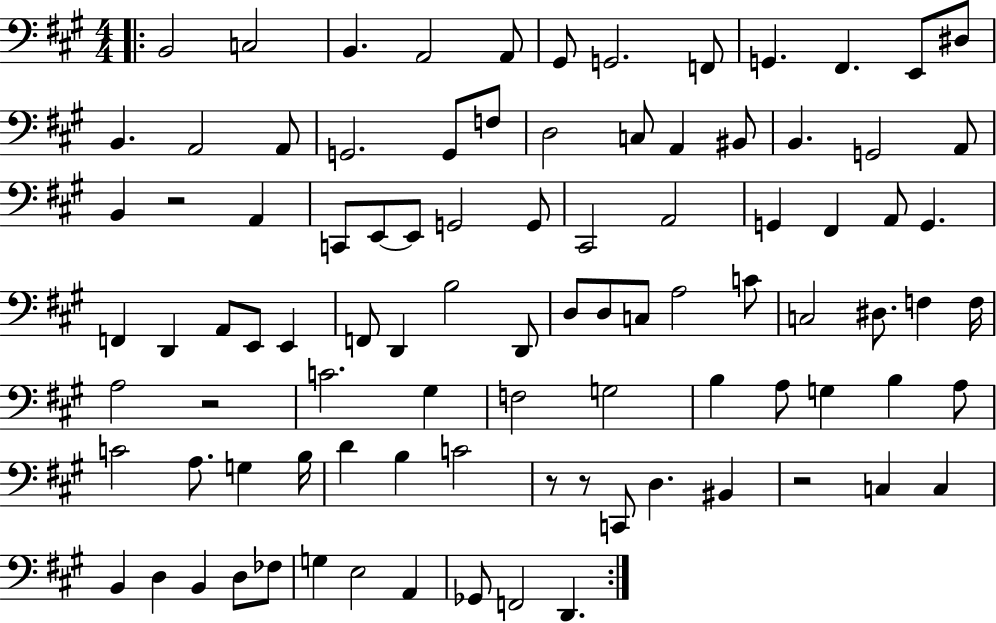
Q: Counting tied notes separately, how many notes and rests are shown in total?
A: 94